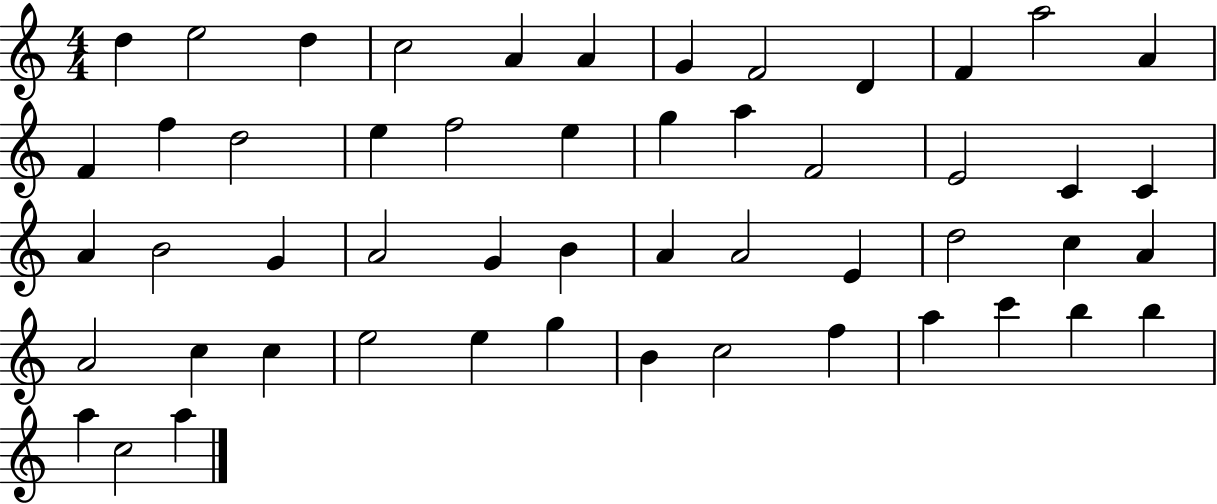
X:1
T:
M:4/4
L:1/8
K:C
d2 e4 d2 | c4 A2 A2 | G2 F4 D2 | F2 a4 A2 |
F2 f2 d4 | e2 f4 e2 | g2 a2 F4 | E4 C2 C2 |
A2 B4 G2 | A4 G2 B2 | A2 A4 E2 | d4 c2 A2 |
A4 c2 c2 | e4 e2 g2 | B2 c4 f2 | a2 c'2 b2 b2 |
a2 c4 a2 |]